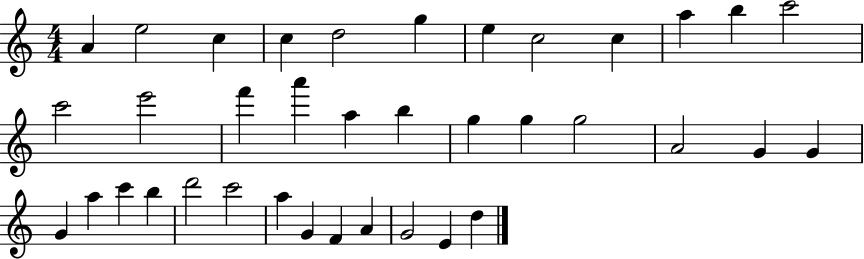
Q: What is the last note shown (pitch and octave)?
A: D5